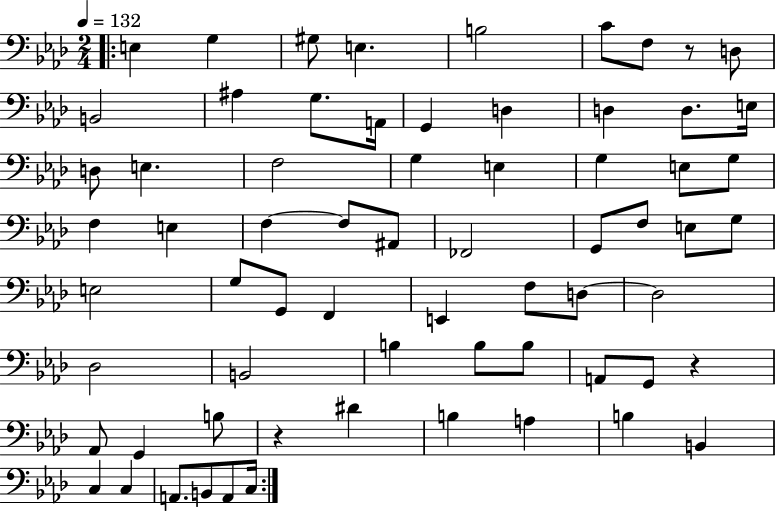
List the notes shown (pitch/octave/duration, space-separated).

E3/q G3/q G#3/e E3/q. B3/h C4/e F3/e R/e D3/e B2/h A#3/q G3/e. A2/s G2/q D3/q D3/q D3/e. E3/s D3/e E3/q. F3/h G3/q E3/q G3/q E3/e G3/e F3/q E3/q F3/q F3/e A#2/e Fb2/h G2/e F3/e E3/e G3/e E3/h G3/e G2/e F2/q E2/q F3/e D3/e D3/h Db3/h B2/h B3/q B3/e B3/e A2/e G2/e R/q Ab2/e G2/q B3/e R/q D#4/q B3/q A3/q B3/q B2/q C3/q C3/q A2/e. B2/e A2/e C3/s